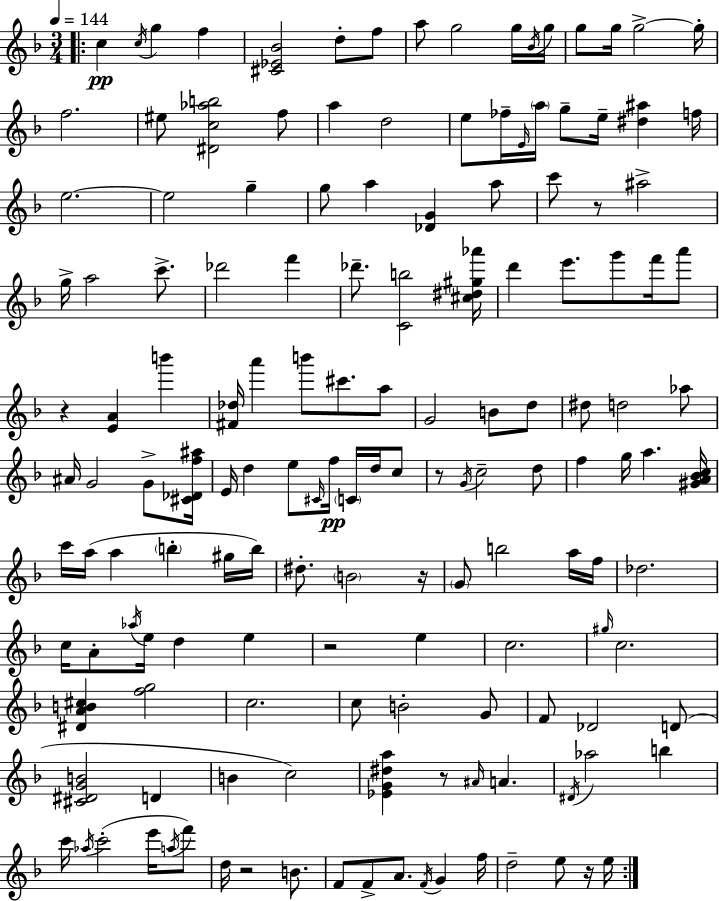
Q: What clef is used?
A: treble